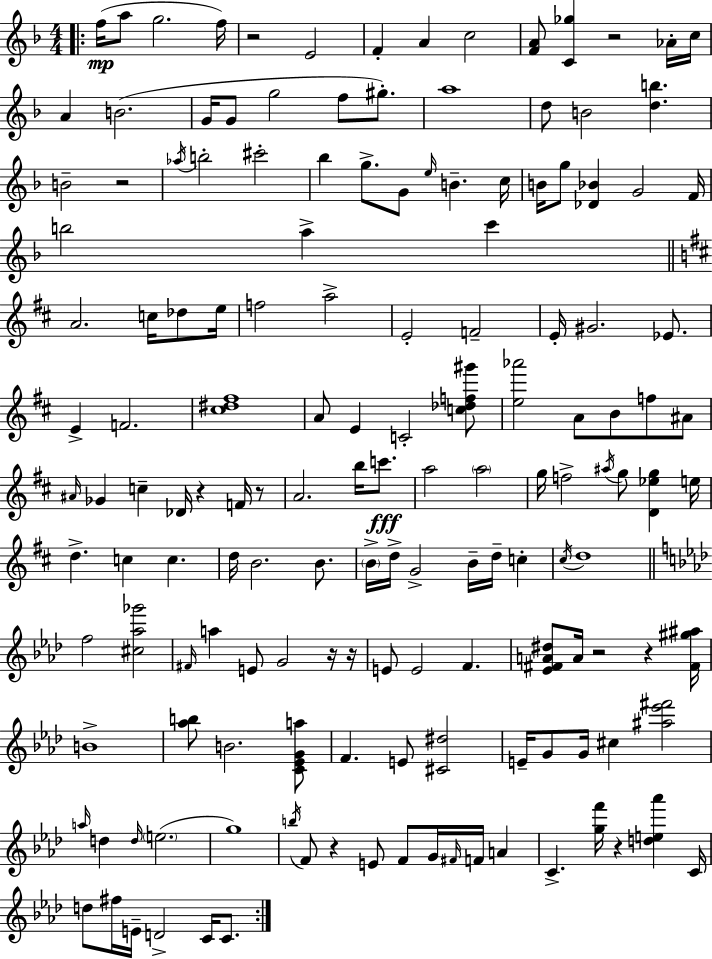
F5/s A5/e G5/h. F5/s R/h E4/h F4/q A4/q C5/h [F4,A4]/e [C4,Gb5]/q R/h Ab4/s C5/s A4/q B4/h. G4/s G4/e G5/h F5/e G#5/e. A5/w D5/e B4/h [D5,B5]/q. B4/h R/h {Ab5/s} B5/h C#6/h Bb5/q G5/e. G4/e {E5/s} B4/q. C5/s B4/s G5/e [Db4,Bb4]/q G4/h F4/s B5/h A5/q C6/q A4/h. C5/s Db5/e E5/s F5/h A5/h E4/h F4/h E4/s G#4/h. Eb4/e. E4/q F4/h. [C#5,D#5,F#5]/w A4/e E4/q C4/h [C5,Db5,F5,G#6]/e [E5,Ab6]/h A4/e B4/e F5/e A#4/e {A#4/s} Gb4/q C5/q Db4/s R/q F4/s R/e A4/h. B5/s C6/e. A5/h A5/h G5/s F5/h {A#5/s} G5/e [D4,Eb5,G5]/q E5/s D5/q. C5/q C5/q. D5/s B4/h. B4/e. B4/s D5/s G4/h B4/s D5/s C5/q {C#5/s} D5/w F5/h [C#5,Ab5,Gb6]/h {F#4/s} A5/q E4/e G4/h R/s R/s E4/e E4/h F4/q. [Eb4,F#4,A4,D#5]/e A4/s R/h R/q [F#4,G#5,A#5]/s B4/w [Ab5,B5]/e B4/h. [C4,Eb4,G4,A5]/e F4/q. E4/e [C#4,D#5]/h E4/s G4/e G4/s C#5/q [A#5,Eb6,F#6]/h {A5/s} D5/q {D5/s} E5/h. G5/w {B5/s} F4/e R/q E4/e F4/e G4/s {F#4/s} F4/s A4/q C4/q. [G5,F6]/s R/q [D5,E5,Ab6]/q C4/s D5/e F#5/s E4/s D4/h C4/s C4/e.